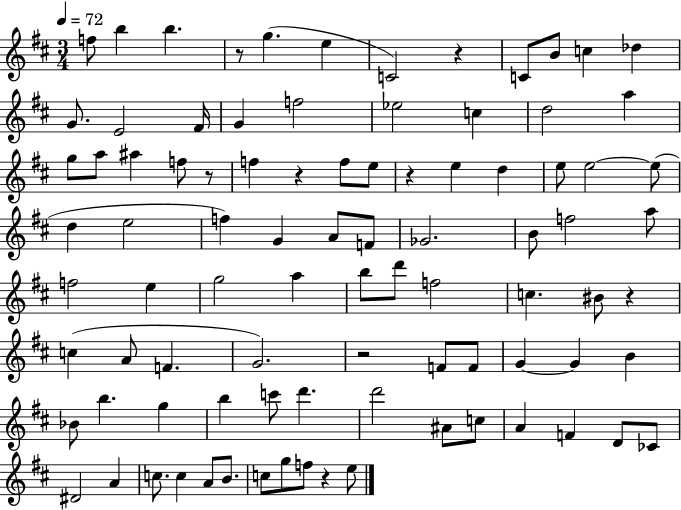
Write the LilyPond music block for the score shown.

{
  \clef treble
  \numericTimeSignature
  \time 3/4
  \key d \major
  \tempo 4 = 72
  f''8 b''4 b''4. | r8 g''4.( e''4 | c'2) r4 | c'8 b'8 c''4 des''4 | \break g'8. e'2 fis'16 | g'4 f''2 | ees''2 c''4 | d''2 a''4 | \break g''8 a''8 ais''4 f''8 r8 | f''4 r4 f''8 e''8 | r4 e''4 d''4 | e''8 e''2~ e''8( | \break d''4 e''2 | f''4) g'4 a'8 f'8 | ges'2. | b'8 f''2 a''8 | \break f''2 e''4 | g''2 a''4 | b''8 d'''8 f''2 | c''4. bis'8 r4 | \break c''4( a'8 f'4. | g'2.) | r2 f'8 f'8 | g'4~ g'4 b'4 | \break bes'8 b''4. g''4 | b''4 c'''8 d'''4. | d'''2 ais'8 c''8 | a'4 f'4 d'8 ces'8 | \break dis'2 a'4 | c''8. c''4 a'8 b'8. | c''8 g''8 f''8 r4 e''8 | \bar "|."
}